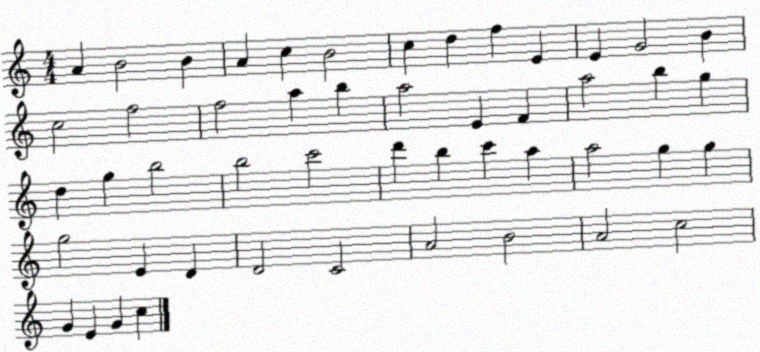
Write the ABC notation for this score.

X:1
T:
M:4/4
L:1/8
K:C
A2 B4 B2 | A2 c2 B4 | c2 d2 f2 E2 | E2 G4 B2 |
c4 f4 | f4 a2 b2 | a4 E2 F2 | a4 b2 g2 |
d2 g2 b4 | b4 c'4 | d'2 b2 c'2 a2 | a4 g2 g2 |
g4 E2 D2 | D4 C4 | A4 B4 | A4 c4 |
G2 E2 G2 c2 |]